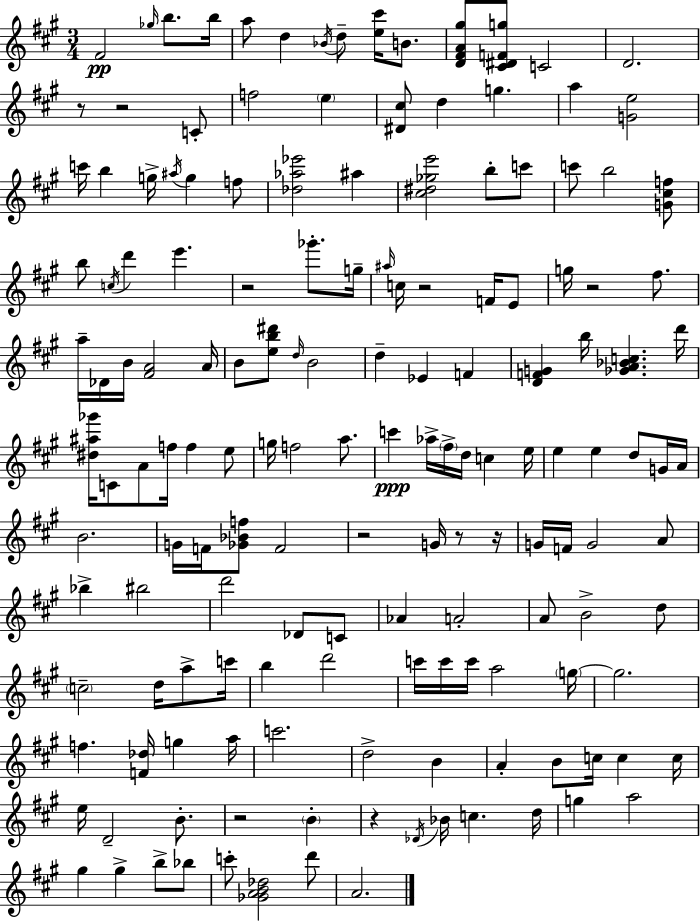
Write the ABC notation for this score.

X:1
T:
M:3/4
L:1/8
K:A
!pp!F4 {_g/2} b3/2 b/2 | a d2 {/_B/2} !tenuto!d [ec']/2 =B3/2 | [DFAg] [C^D=F=g] =C4 | D6 |
z z4 .=C | =f4 e2 | [^Dc] =d2 =g3 | a2 [=Ge]4 |
=c'/2 b2 !accent!=g/2 {/^a/2} =g2 =f | [_d_a_e']4 ^a2 | [c^d_ge']4 .b =c' | =c' b4 [=G^c=f] |
b {/=c/2} d'2 e'3 | z4 ._g'3/2 !tenuto!=g/2 | {^a/2} =c/2 z4 =F/2 E | =g/2 z4 f3/2 |
!tenuto!a/2 _D/2 B/2 [FA]4 A/2 | B [eb^d'] {=d/2} B4 | !tenuto!d2 _E2 =F2 | [D=F=G]2 b/2 [_GA_B=c]3 d'/2 |
[^d^a_g']/2 =C =A =f/2 =f2 e | =g/2 =f4 a3/2 | !ppp!=c'2 !accent!_a/2 !accent!f/2 d/2 =c2 e/2 | e2 e2 d =G/2 A/2 |
B6 | =G/2 =F/2 [_G_B=f] =F4 | z4 =G/2 z z/2 | =G/2 =F/2 =G4 A |
!accent!_b2 ^b4 | d'4 _D =C | _A2 .=A4 | A !accent!B4 d |
!tenuto!=c4 d/2 !accent!a =c'/2 | b2 d'4 | =c'/2 =c'/2 =c'/2 a4 =g/2- | =g6 |
=f3 [=F_d]/2 =g2 a/2 | =c'6 | !accent!d4 B2 | .A2 B =c/2 =c2 =c/2 |
e/2 !tenuto!D4 .B3/2 | z4 .B2 | z2 {/_D/2} _B/2 =c3 =d/2 | =g2 a4 |
g2 !accent!g2 !accent!b _b | .=c' [_GAB_d]4 =d' | A6 |]